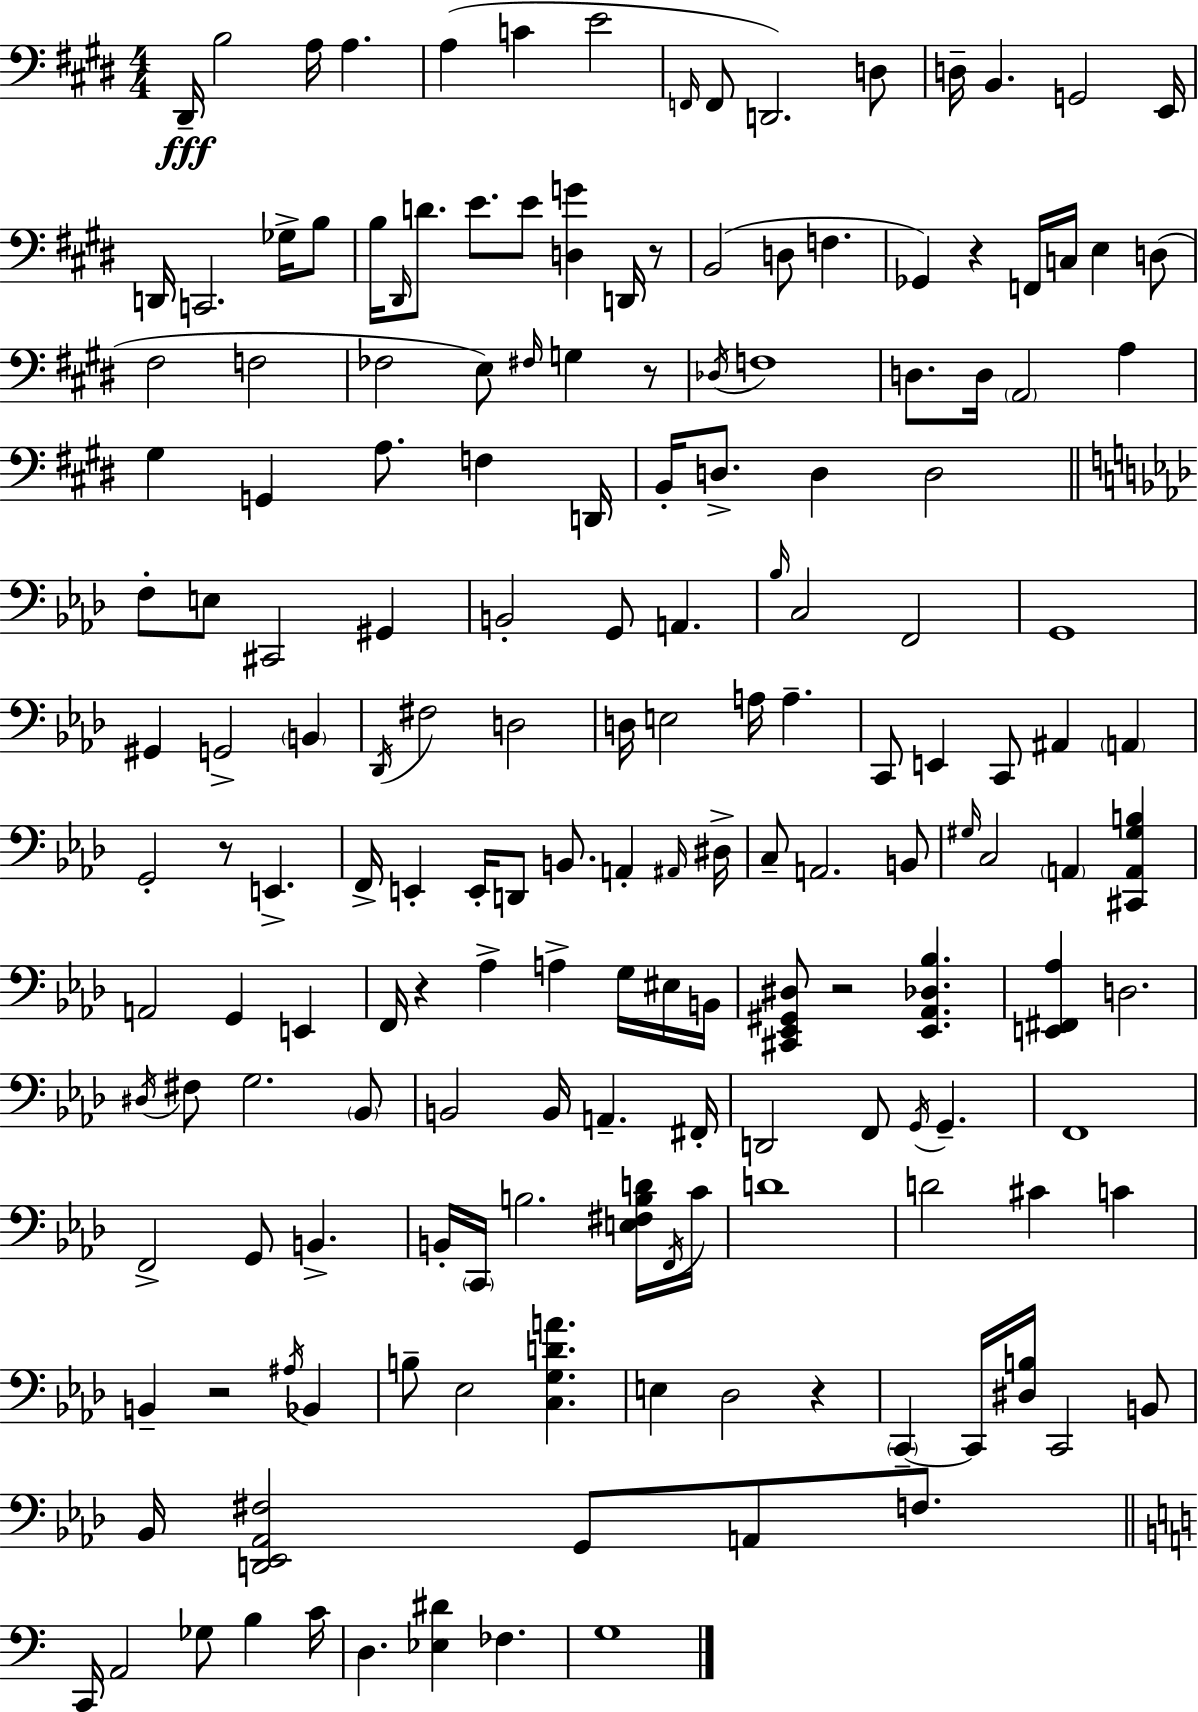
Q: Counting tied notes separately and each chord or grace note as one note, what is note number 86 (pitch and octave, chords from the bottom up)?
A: E2